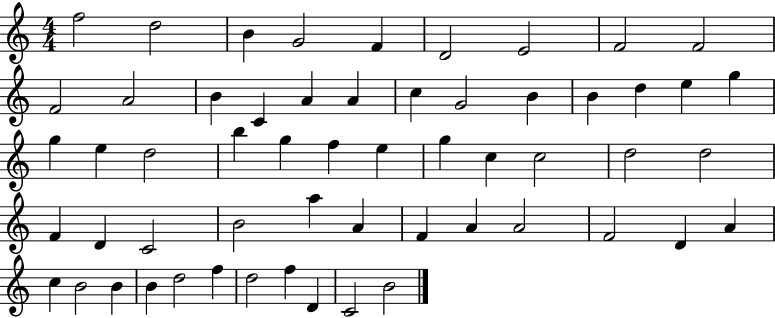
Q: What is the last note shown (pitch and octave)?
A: B4